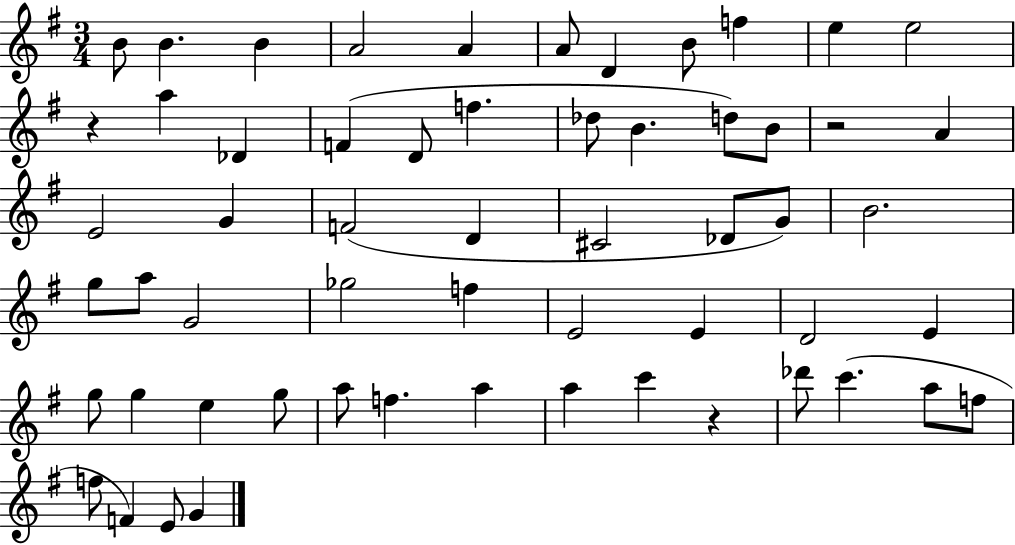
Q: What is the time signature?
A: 3/4